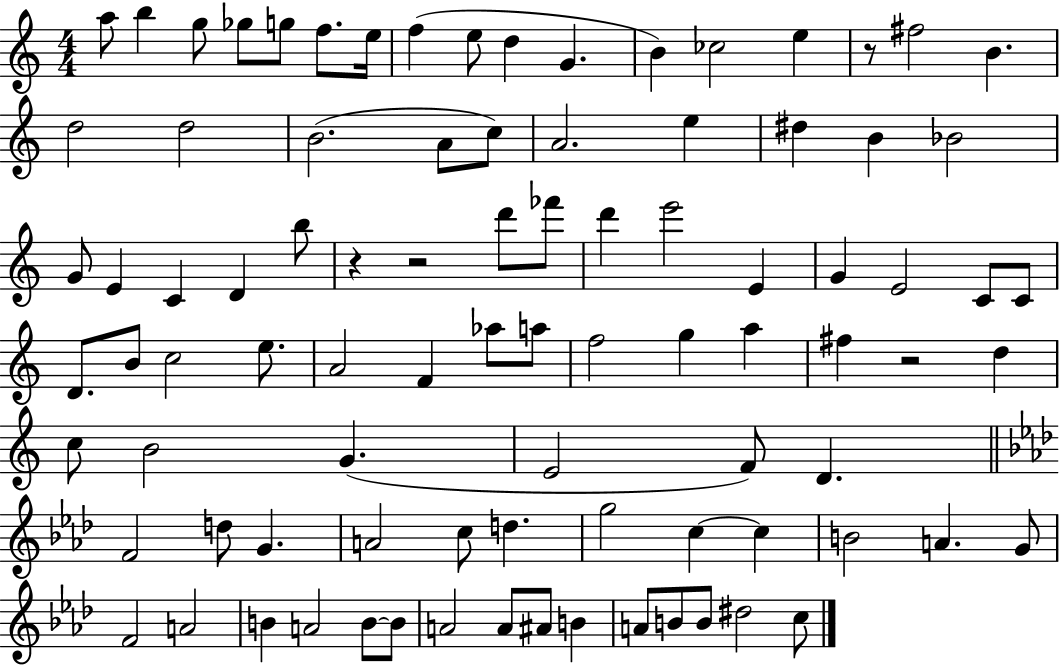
{
  \clef treble
  \numericTimeSignature
  \time 4/4
  \key c \major
  a''8 b''4 g''8 ges''8 g''8 f''8. e''16 | f''4( e''8 d''4 g'4. | b'4) ces''2 e''4 | r8 fis''2 b'4. | \break d''2 d''2 | b'2.( a'8 c''8) | a'2. e''4 | dis''4 b'4 bes'2 | \break g'8 e'4 c'4 d'4 b''8 | r4 r2 d'''8 fes'''8 | d'''4 e'''2 e'4 | g'4 e'2 c'8 c'8 | \break d'8. b'8 c''2 e''8. | a'2 f'4 aes''8 a''8 | f''2 g''4 a''4 | fis''4 r2 d''4 | \break c''8 b'2 g'4.( | e'2 f'8) d'4. | \bar "||" \break \key aes \major f'2 d''8 g'4. | a'2 c''8 d''4. | g''2 c''4~ c''4 | b'2 a'4. g'8 | \break f'2 a'2 | b'4 a'2 b'8~ b'8 | a'2 a'8 ais'8 b'4 | a'8 b'8 b'8 dis''2 c''8 | \break \bar "|."
}